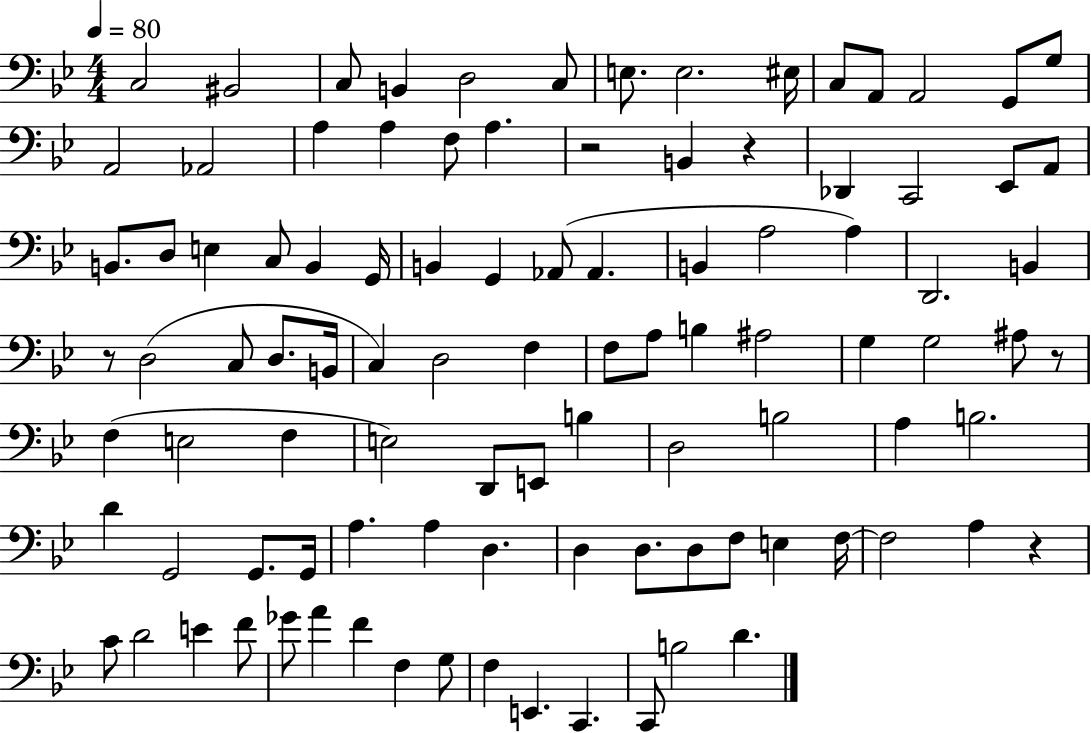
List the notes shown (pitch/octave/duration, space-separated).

C3/h B#2/h C3/e B2/q D3/h C3/e E3/e. E3/h. E#3/s C3/e A2/e A2/h G2/e G3/e A2/h Ab2/h A3/q A3/q F3/e A3/q. R/h B2/q R/q Db2/q C2/h Eb2/e A2/e B2/e. D3/e E3/q C3/e B2/q G2/s B2/q G2/q Ab2/e Ab2/q. B2/q A3/h A3/q D2/h. B2/q R/e D3/h C3/e D3/e. B2/s C3/q D3/h F3/q F3/e A3/e B3/q A#3/h G3/q G3/h A#3/e R/e F3/q E3/h F3/q E3/h D2/e E2/e B3/q D3/h B3/h A3/q B3/h. D4/q G2/h G2/e. G2/s A3/q. A3/q D3/q. D3/q D3/e. D3/e F3/e E3/q F3/s F3/h A3/q R/q C4/e D4/h E4/q F4/e Gb4/e A4/q F4/q F3/q G3/e F3/q E2/q. C2/q. C2/e B3/h D4/q.